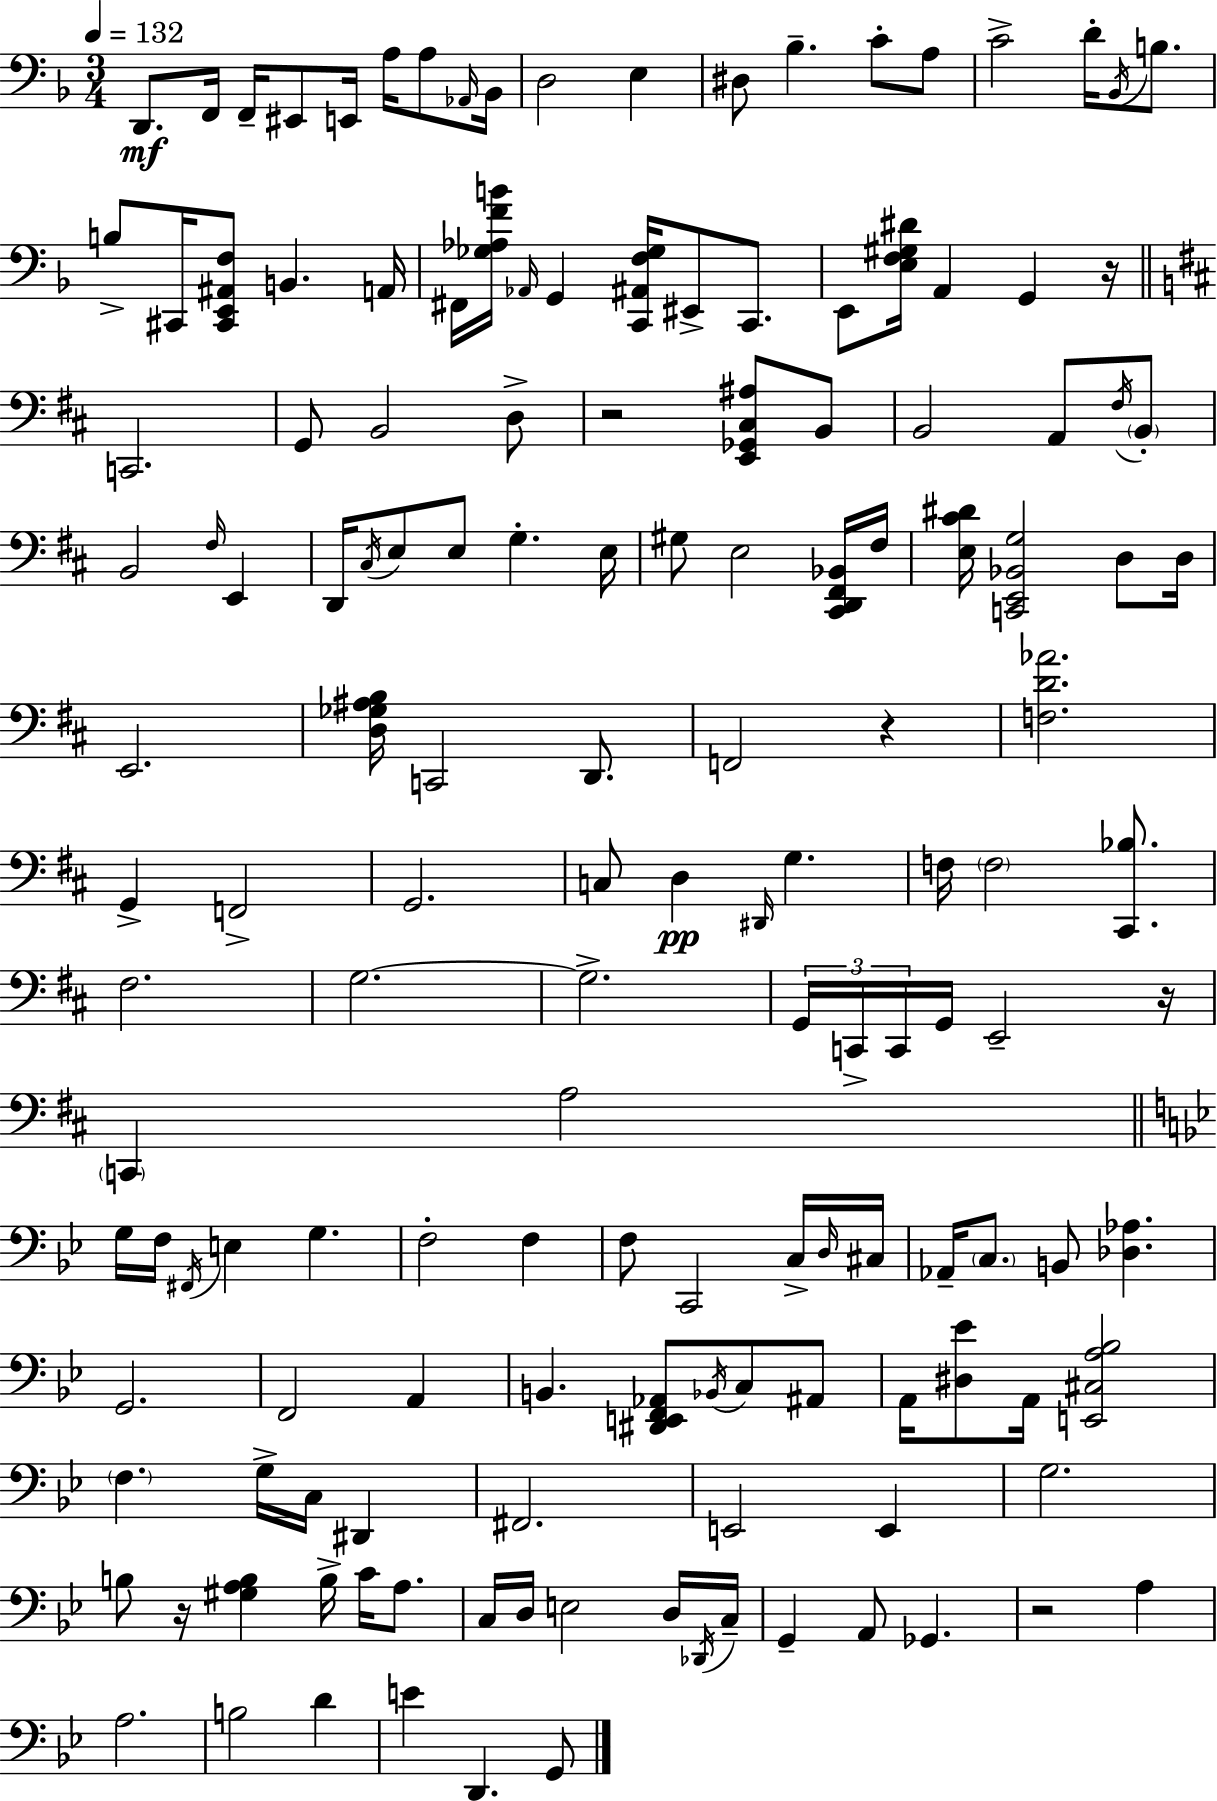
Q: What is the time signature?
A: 3/4